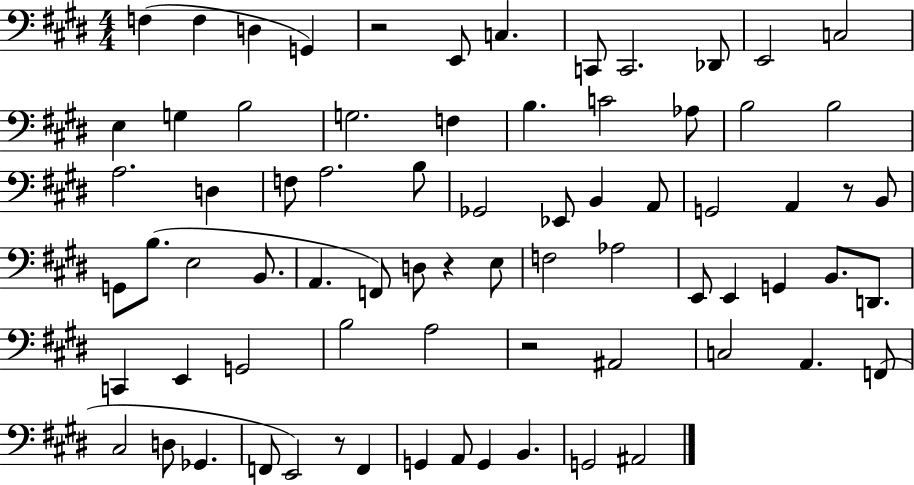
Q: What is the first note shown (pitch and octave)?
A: F3